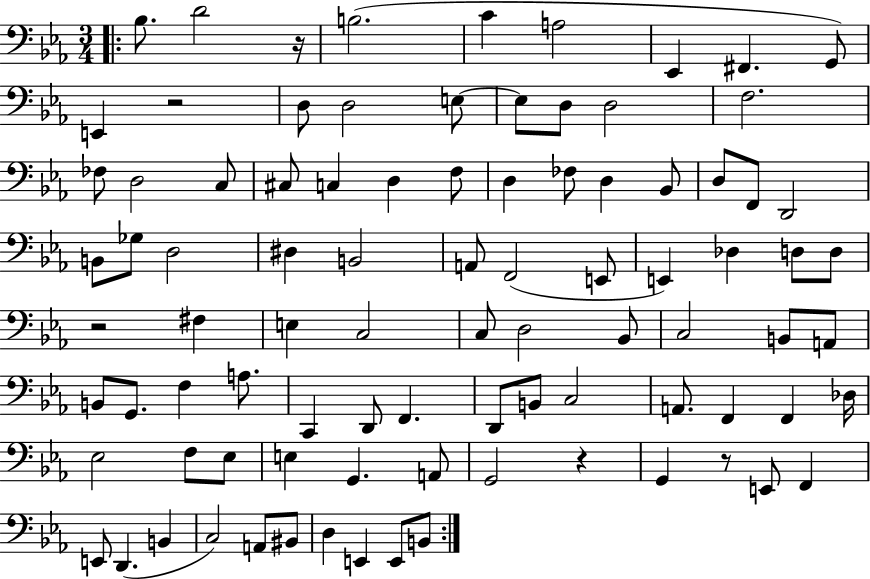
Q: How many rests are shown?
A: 5